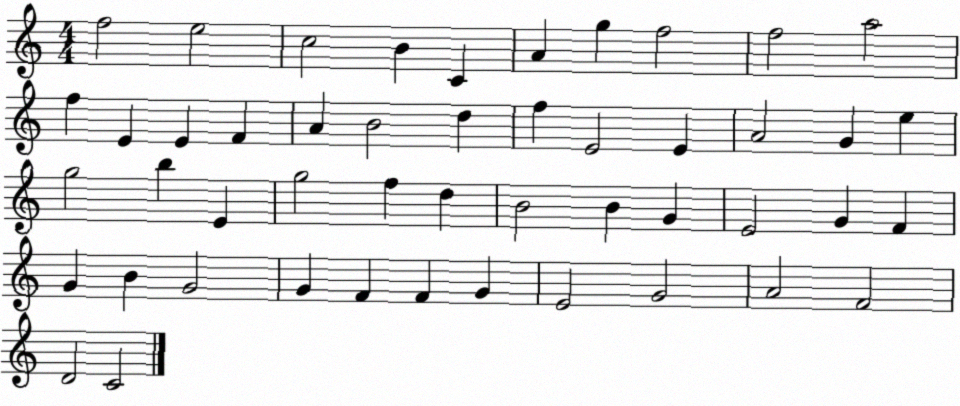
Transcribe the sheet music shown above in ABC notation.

X:1
T:
M:4/4
L:1/8
K:C
f4 e4 | c4 B2 C2 | A2 g2 f4 | f4 a4 |
f2 E2 E2 F2 | A2 B4 d2 | f2 E4 E2 | A4 G2 e2 |
g4 b2 E2 | g4 f2 d2 | B4 B2 G2 | E4 G2 F2 |
G2 B2 G4 | G2 F2 F2 G2 | E4 G4 | A4 F4 |
D4 C4 |]